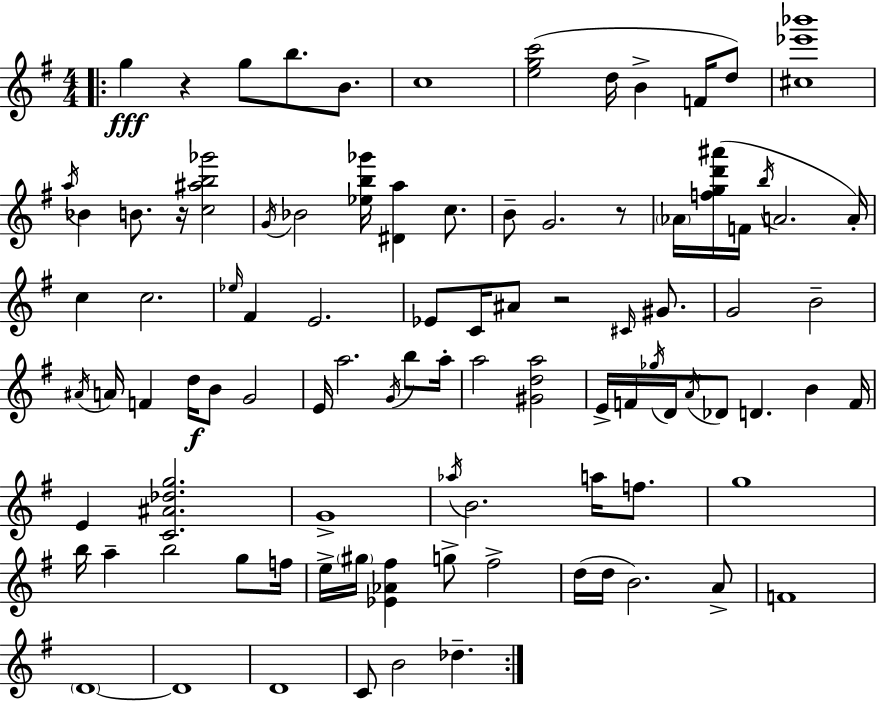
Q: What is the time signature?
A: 4/4